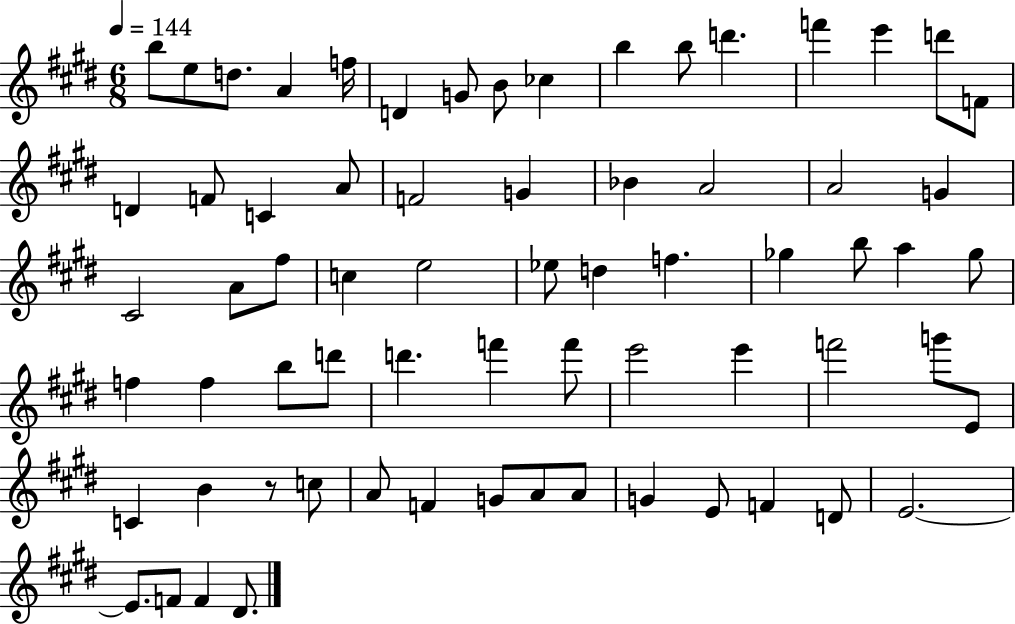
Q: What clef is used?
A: treble